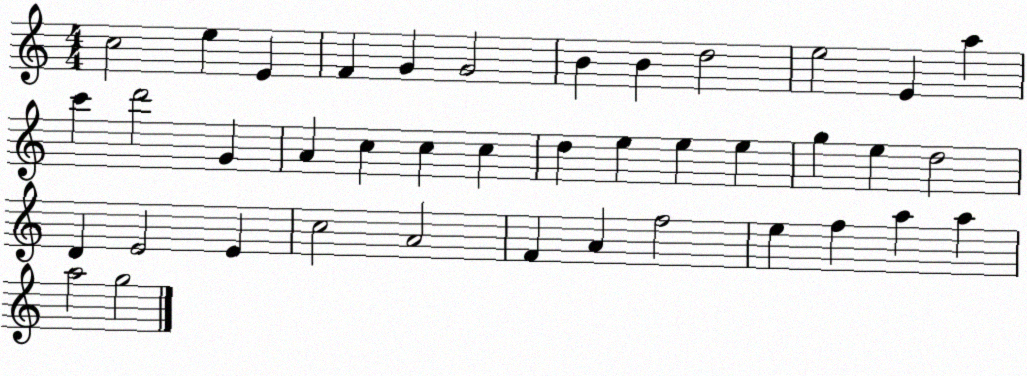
X:1
T:
M:4/4
L:1/8
K:C
c4 e2 E2 | F2 G2 G4 | B2 B2 d4 | e4 E2 a2 |
c'2 d'4 G2 | A2 c2 c2 c2 | d2 e2 e2 e2 | g2 e2 d4 |
D2 E4 E2 | c4 A4 | F2 A2 f4 | e2 f2 a2 a2 |
a4 g4 |]